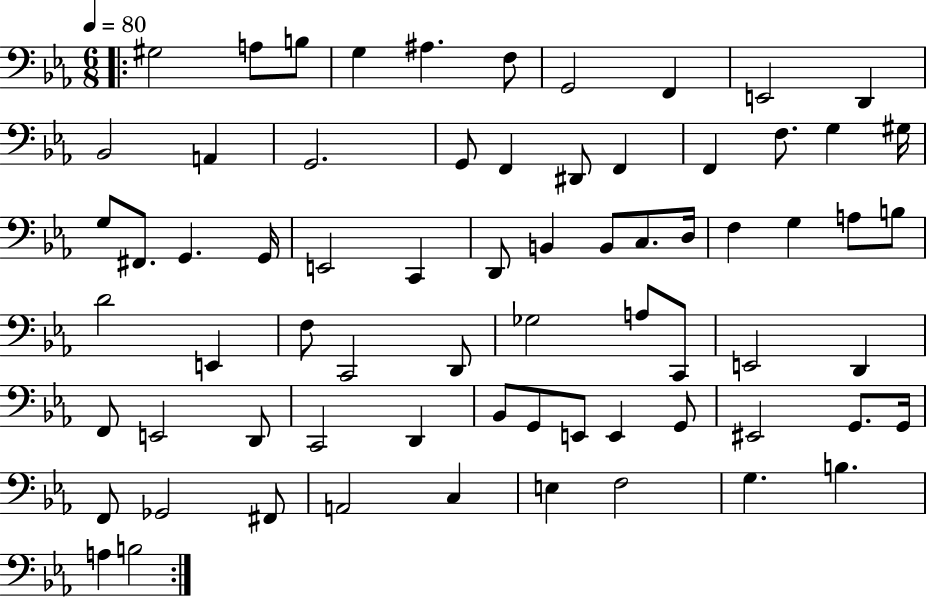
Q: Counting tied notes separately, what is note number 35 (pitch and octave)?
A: A3